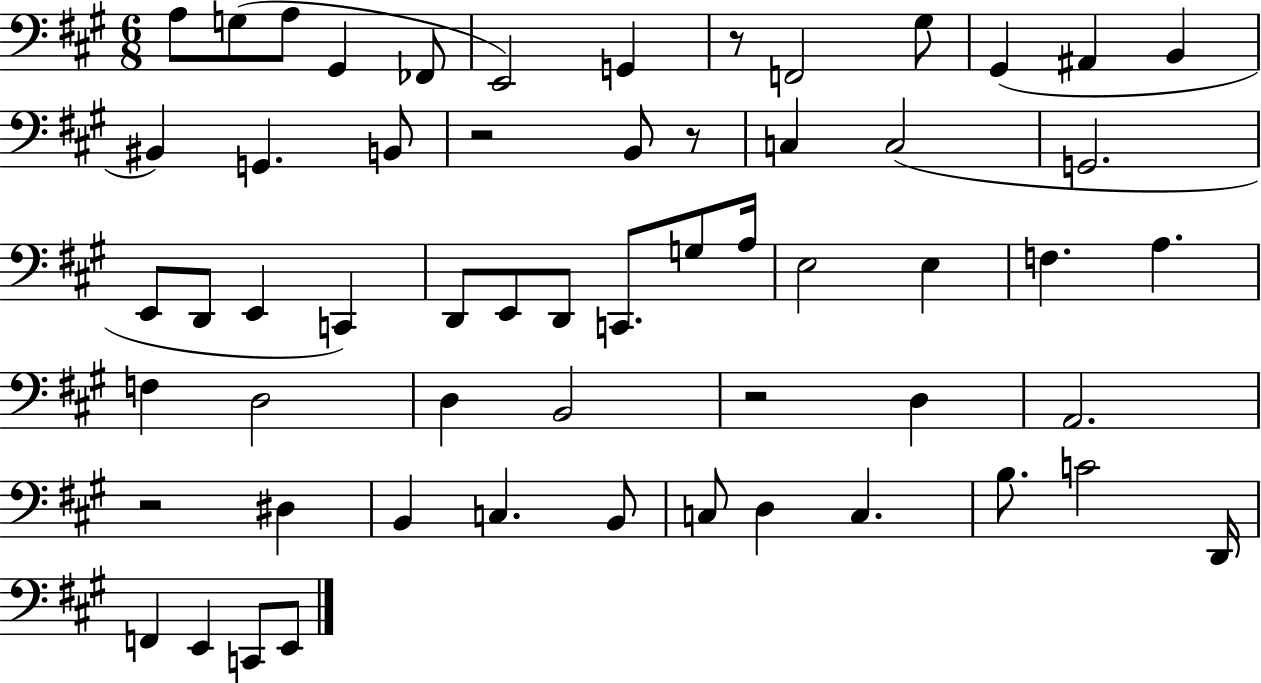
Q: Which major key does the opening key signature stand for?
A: A major